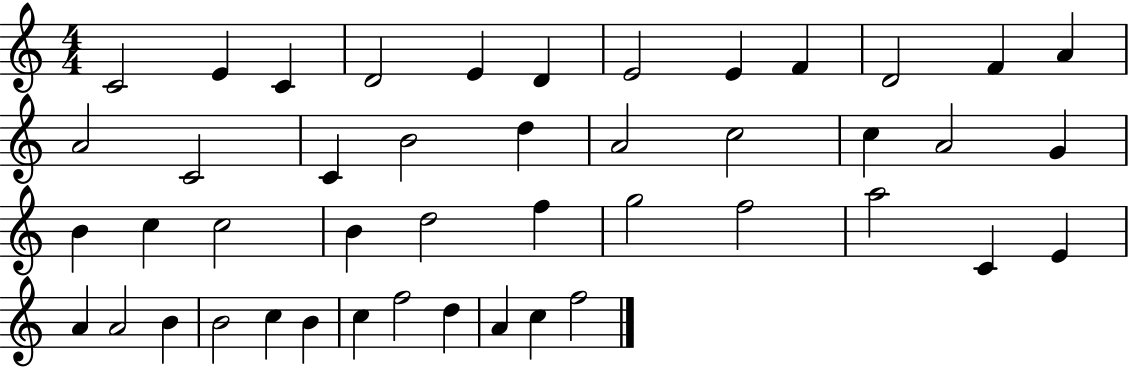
{
  \clef treble
  \numericTimeSignature
  \time 4/4
  \key c \major
  c'2 e'4 c'4 | d'2 e'4 d'4 | e'2 e'4 f'4 | d'2 f'4 a'4 | \break a'2 c'2 | c'4 b'2 d''4 | a'2 c''2 | c''4 a'2 g'4 | \break b'4 c''4 c''2 | b'4 d''2 f''4 | g''2 f''2 | a''2 c'4 e'4 | \break a'4 a'2 b'4 | b'2 c''4 b'4 | c''4 f''2 d''4 | a'4 c''4 f''2 | \break \bar "|."
}